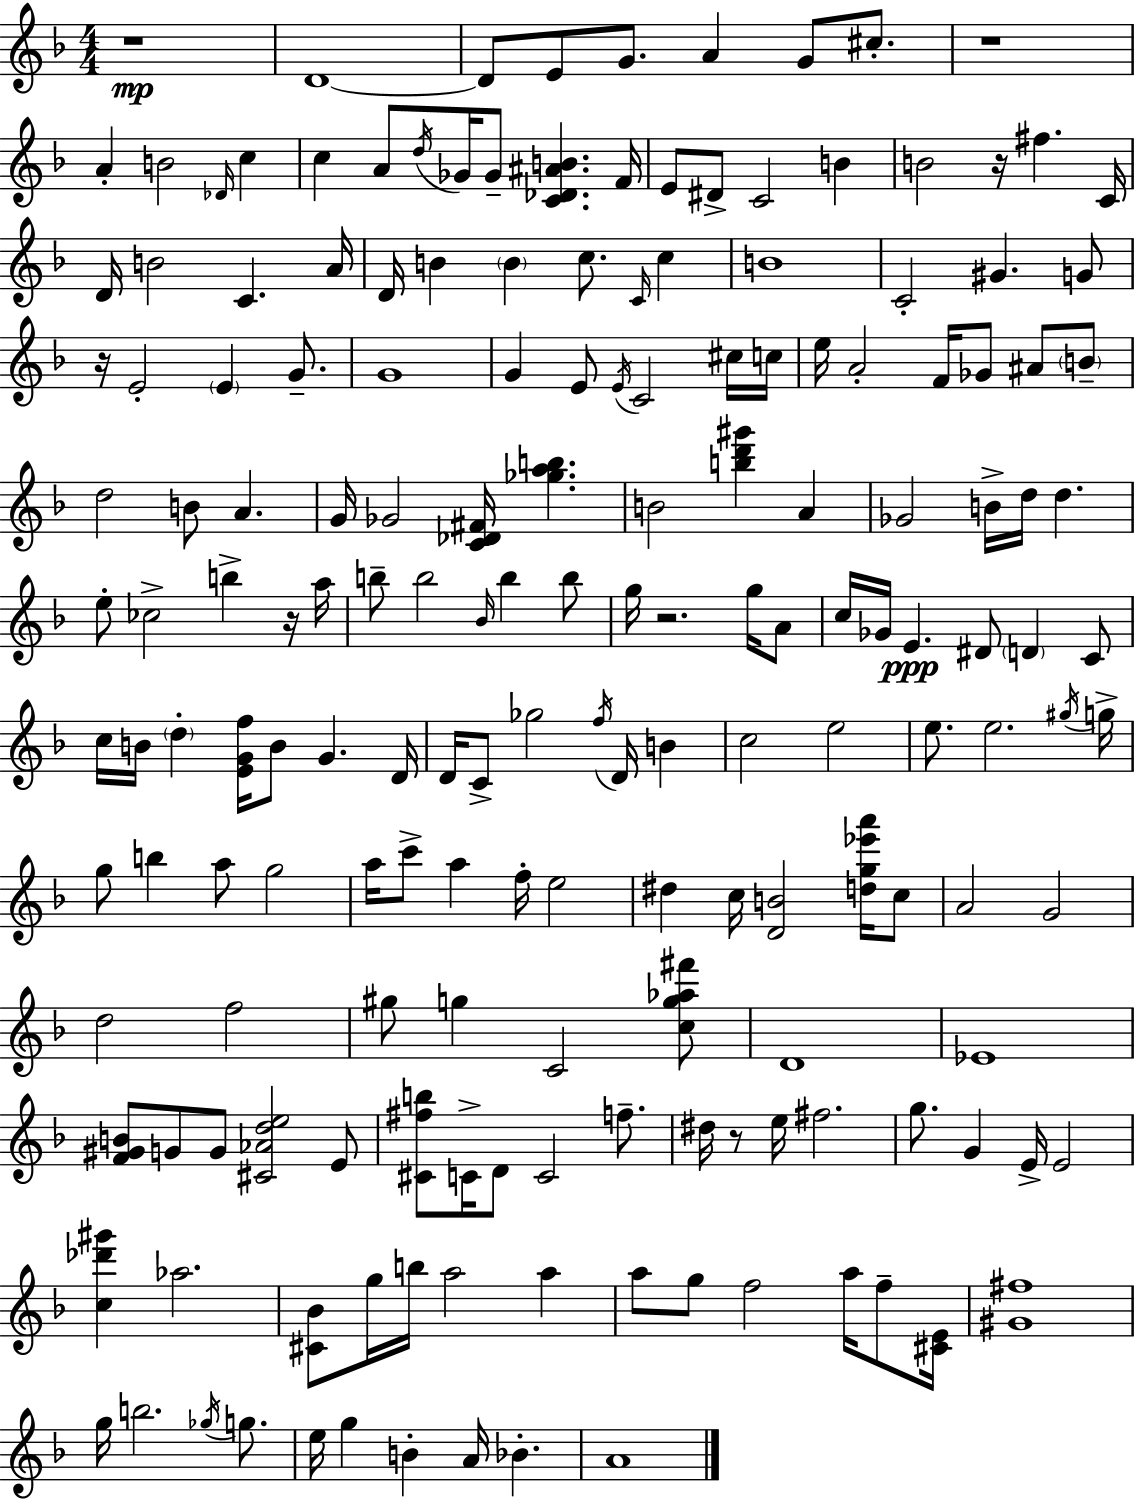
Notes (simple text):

R/w D4/w D4/e E4/e G4/e. A4/q G4/e C#5/e. R/w A4/q B4/h {Db4/s} C5/q C5/q A4/e {D5/s} Gb4/s Gb4/e [C4,Db4,A#4,B4]/q. F4/s E4/e D#4/e C4/h B4/q B4/h R/s F#5/q. C4/s D4/s B4/h C4/q. A4/s D4/s B4/q B4/q C5/e. {C4/s} C5/q B4/w C4/h G#4/q. G4/e R/s E4/h E4/q G4/e. G4/w G4/q E4/e {E4/s} C4/h C#5/s C5/s E5/s A4/h F4/s Gb4/e A#4/e B4/e D5/h B4/e A4/q. G4/s Gb4/h [C4,Db4,F#4]/s [Gb5,A5,B5]/q. B4/h [B5,D6,G#6]/q A4/q Gb4/h B4/s D5/s D5/q. E5/e Cb5/h B5/q R/s A5/s B5/e B5/h {Bb4/s} B5/q B5/e G5/s R/h. G5/s A4/e C5/s Gb4/s E4/q. D#4/e D4/q C4/e C5/s B4/s D5/q [E4,G4,F5]/s B4/e G4/q. D4/s D4/s C4/e Gb5/h {F5/s} D4/s B4/q C5/h E5/h E5/e. E5/h. {G#5/s} G5/s G5/e B5/q A5/e G5/h A5/s C6/e A5/q F5/s E5/h D#5/q C5/s [D4,B4]/h [D5,G5,Eb6,A6]/s C5/e A4/h G4/h D5/h F5/h G#5/e G5/q C4/h [C5,G5,Ab5,F#6]/e D4/w Eb4/w [F4,G#4,B4]/e G4/e G4/e [C#4,Ab4,D5,E5]/h E4/e [C#4,F#5,B5]/e C4/s D4/e C4/h F5/e. D#5/s R/e E5/s F#5/h. G5/e. G4/q E4/s E4/h [C5,Db6,G#6]/q Ab5/h. [C#4,Bb4]/e G5/s B5/s A5/h A5/q A5/e G5/e F5/h A5/s F5/e [C#4,E4]/s [G#4,F#5]/w G5/s B5/h. {Gb5/s} G5/e. E5/s G5/q B4/q A4/s Bb4/q. A4/w